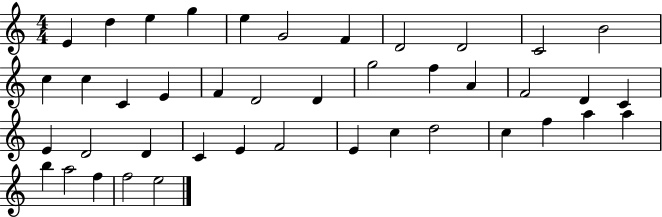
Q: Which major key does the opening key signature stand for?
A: C major